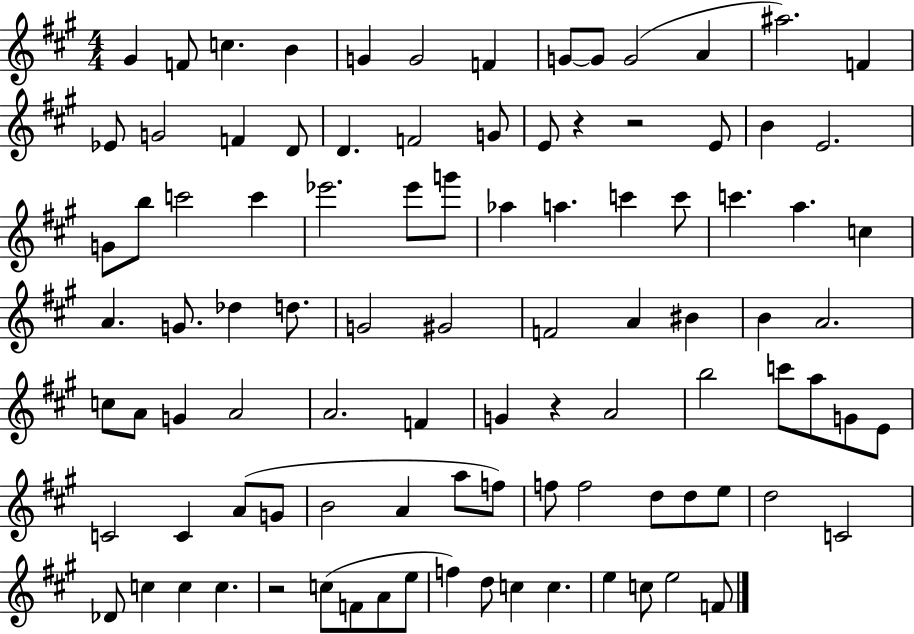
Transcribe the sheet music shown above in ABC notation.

X:1
T:
M:4/4
L:1/8
K:A
G2 =F =c3 B2 | =G2 =G4 =F2 | =G- =G (=G4 A2 | ^a6) =F2 |
_E =G4 =F2 D | D3 =F4 =G | E z2 z4 E | B2 E6 |
=G b =c'4 =c'2 | _e'6 _e' =g' | _a2 =a3 =c'2 =c' | =c'3 a3 =c2 |
A3 =G3/2 _d2 =d3/2 | =G4 ^G4 | =F4 A2 ^B2 | B2 A6 |
=c A =G2 A4 | A6 =F2 | =G2 z2 A4 | b4 =c' a =G E |
=C4 =C2 (A =G | B4 A2 a =f) | =f =f4 d d e | d4 =C4 |
_D =c2 =c2 =c3 | z4 (=c =F A e | =f2) d =c2 =c3 | e2 =c e4 =F |]